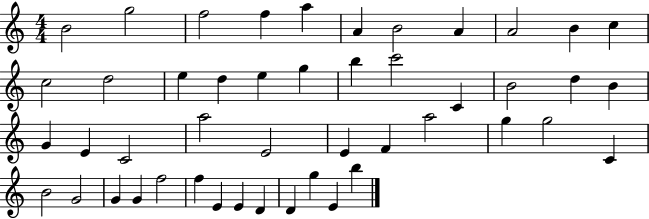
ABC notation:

X:1
T:
M:4/4
L:1/8
K:C
B4 g4 | f4 f2 a2 | A2 B4 A2 | A4 B2 c2 |
c4 d4 | e2 d2 e2 g2 | b2 c'4 C2 | B4 d2 B2 |
G2 E2 C4 | a4 E4 | E2 F2 a4 | g2 g4 C2 |
B4 G4 | G2 G2 f4 | f2 E2 E2 D2 | D2 g2 E2 b2 |]